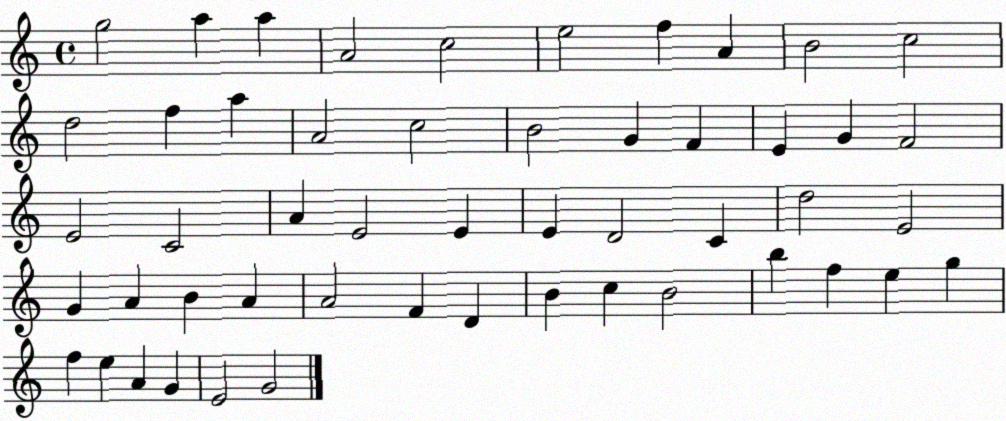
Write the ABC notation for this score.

X:1
T:
M:C
L:1/8
K:C
g4 a2 a2 | A4 c4 | e4 f2 A2 | B4 c4 |
d4 f2 a2 | A4 c4 | B4 G2 F2 | E2 G2 F4 |
E4 C4 | A2 E4 E2 | E2 D4 C2 | d4 E4 |
G2 A2 B2 A2 | A4 F2 D2 | B2 c2 B4 | b2 f2 e2 g2 |
f2 e2 A2 G2 | E4 G4 |]